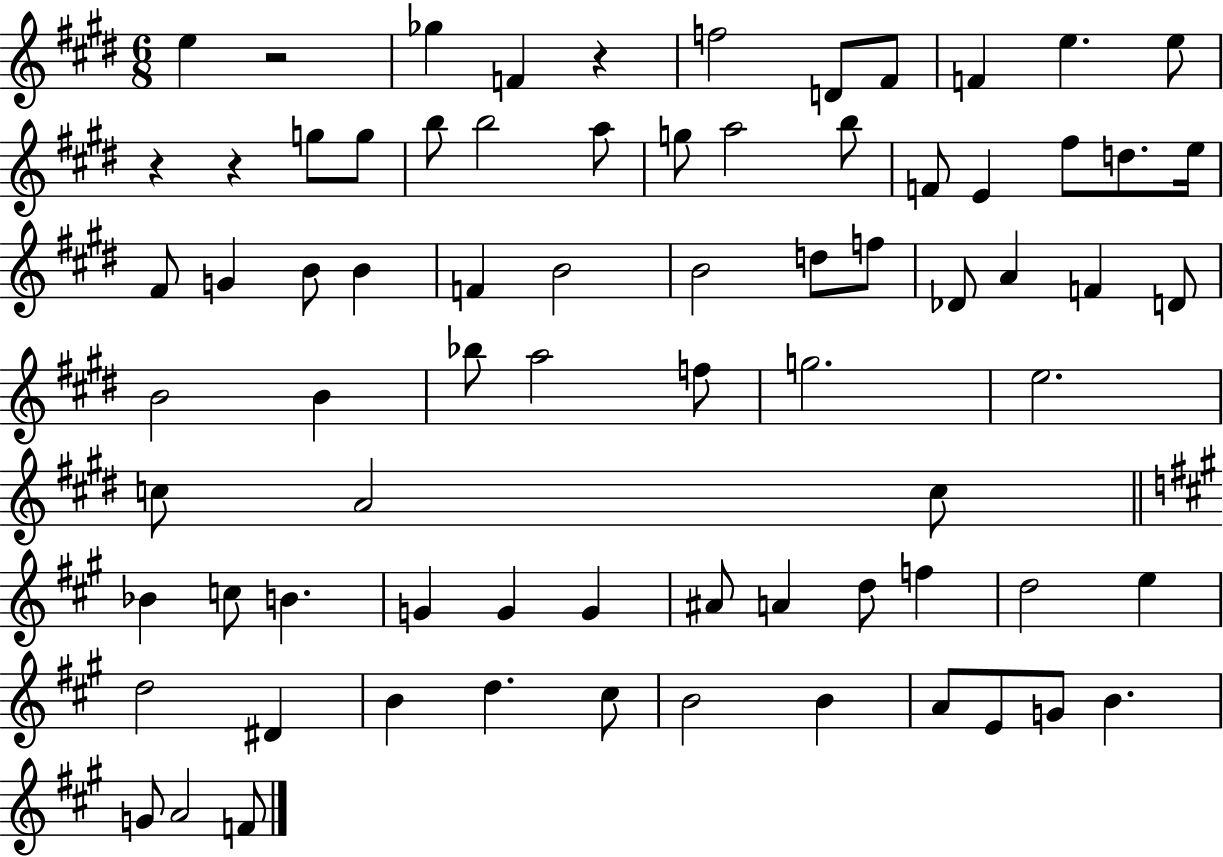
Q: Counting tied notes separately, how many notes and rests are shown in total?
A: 75